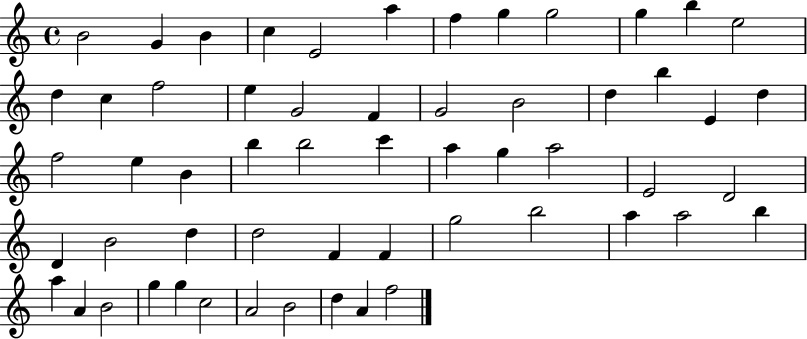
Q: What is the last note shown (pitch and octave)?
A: F5